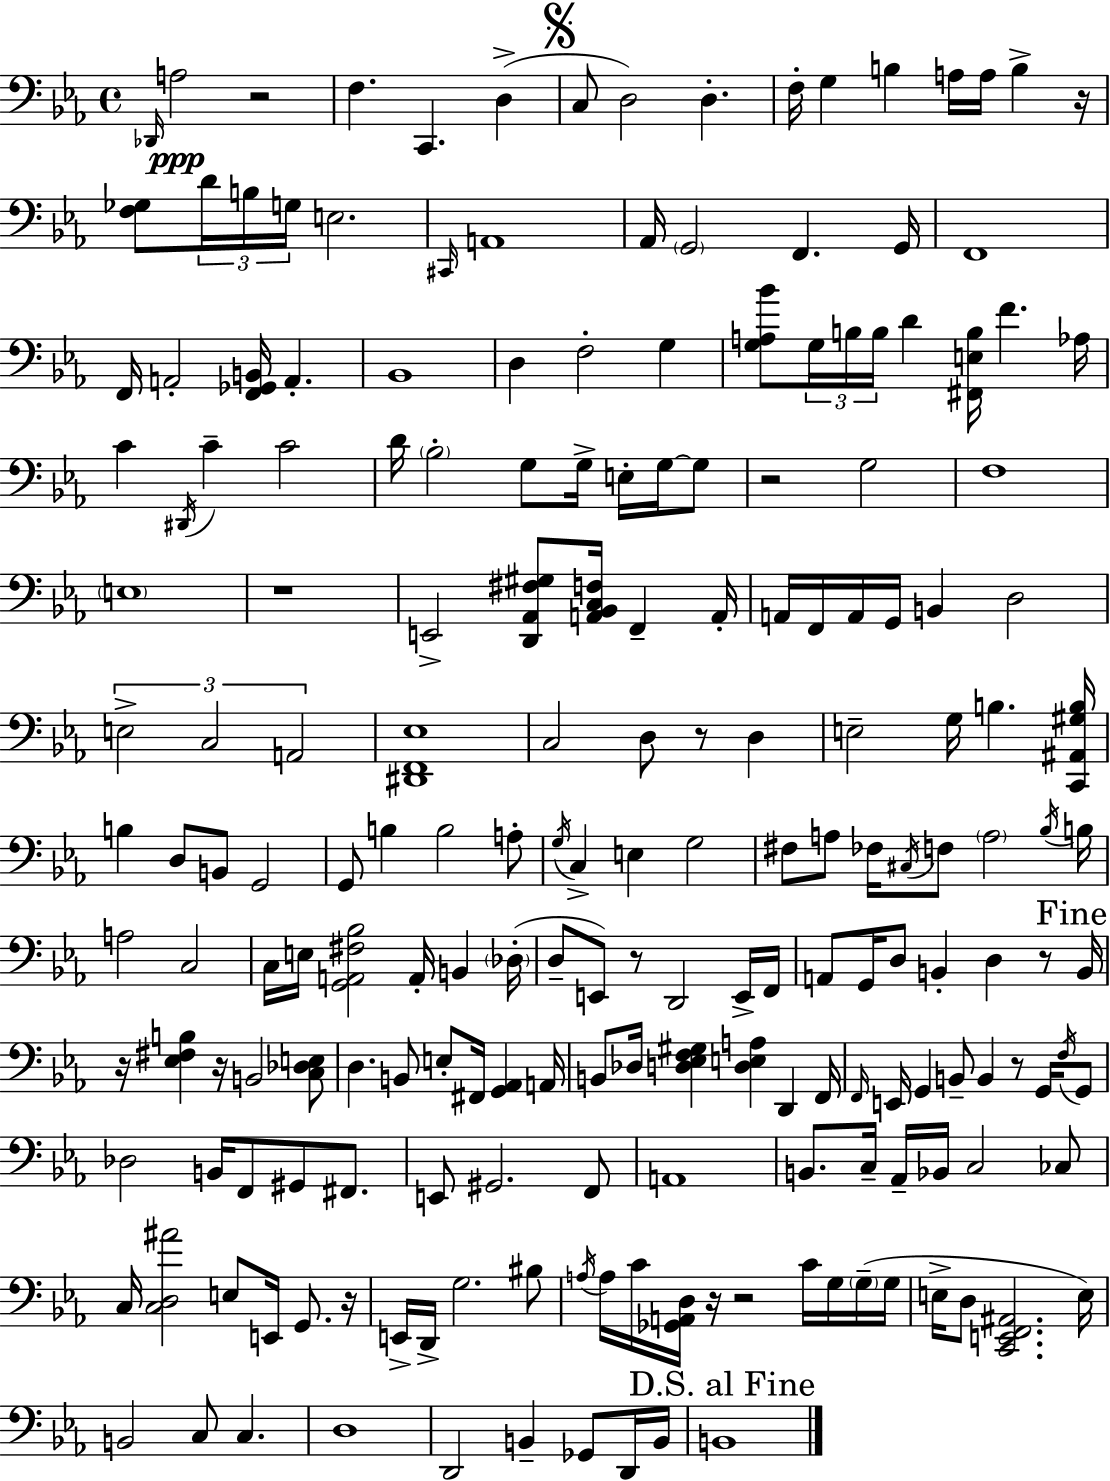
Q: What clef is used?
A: bass